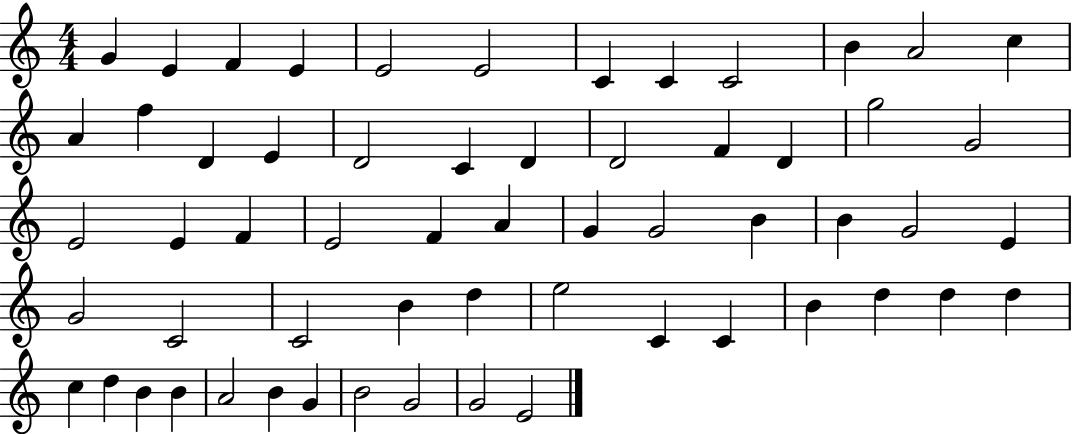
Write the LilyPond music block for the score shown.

{
  \clef treble
  \numericTimeSignature
  \time 4/4
  \key c \major
  g'4 e'4 f'4 e'4 | e'2 e'2 | c'4 c'4 c'2 | b'4 a'2 c''4 | \break a'4 f''4 d'4 e'4 | d'2 c'4 d'4 | d'2 f'4 d'4 | g''2 g'2 | \break e'2 e'4 f'4 | e'2 f'4 a'4 | g'4 g'2 b'4 | b'4 g'2 e'4 | \break g'2 c'2 | c'2 b'4 d''4 | e''2 c'4 c'4 | b'4 d''4 d''4 d''4 | \break c''4 d''4 b'4 b'4 | a'2 b'4 g'4 | b'2 g'2 | g'2 e'2 | \break \bar "|."
}